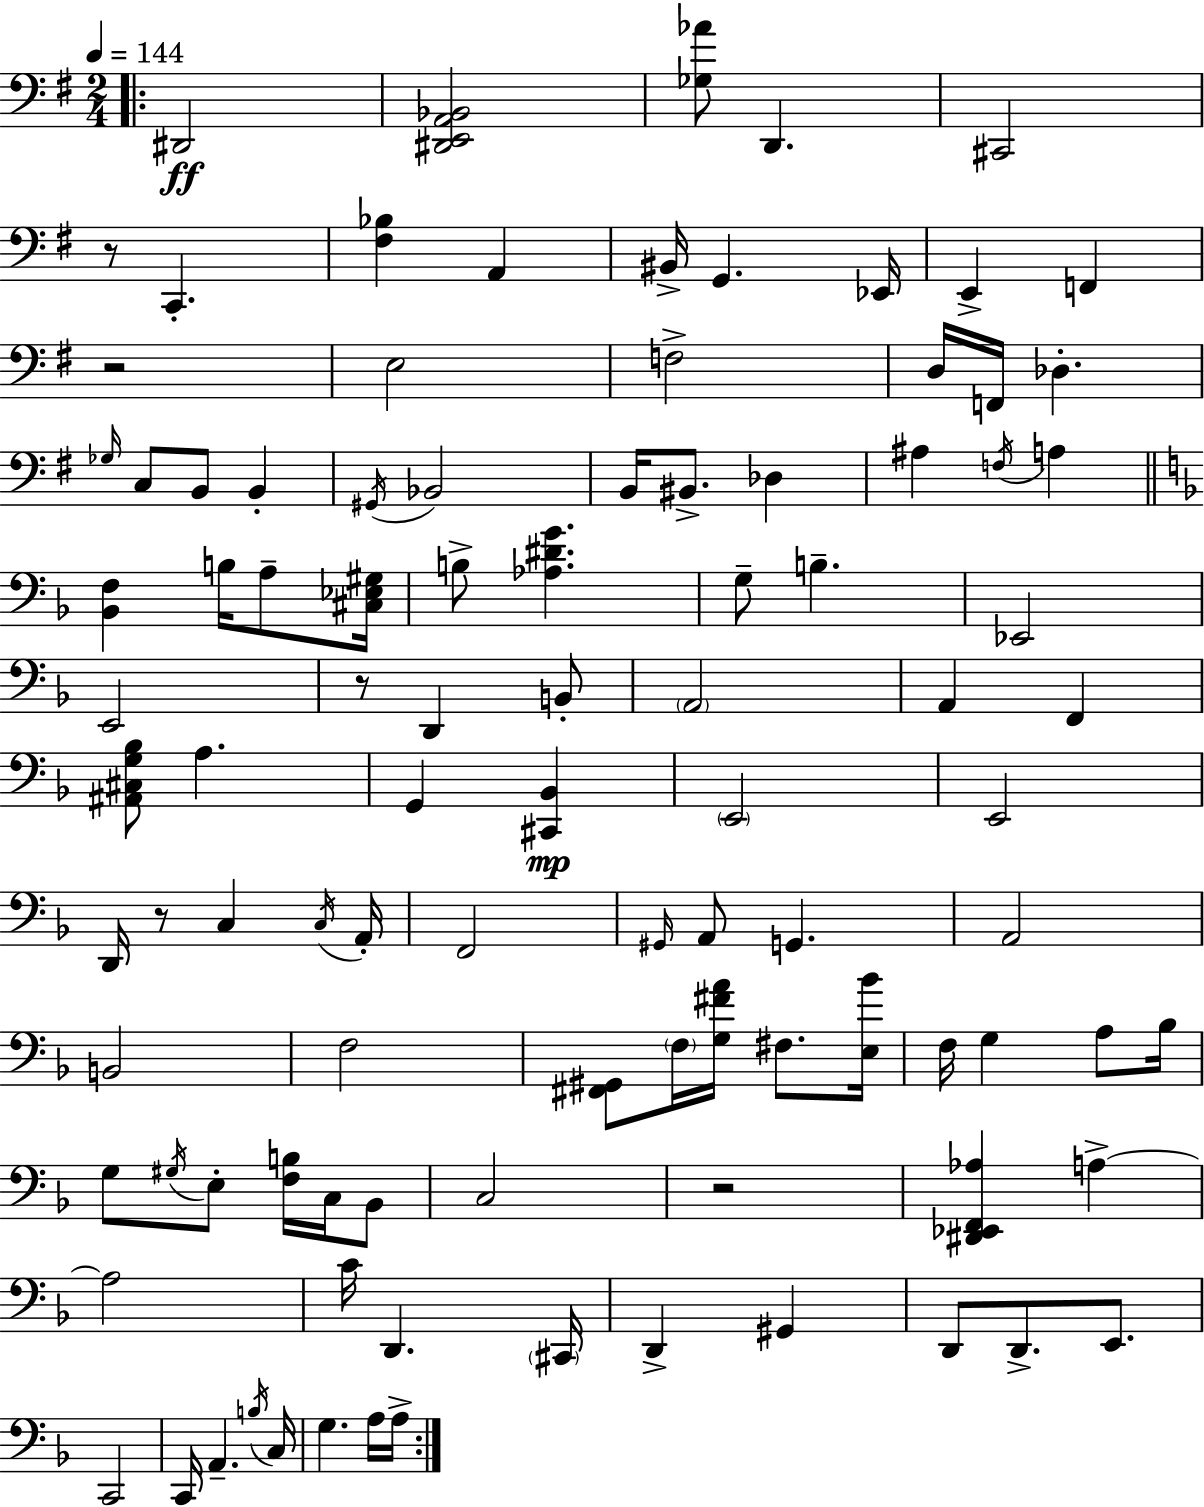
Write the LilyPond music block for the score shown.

{
  \clef bass
  \numericTimeSignature
  \time 2/4
  \key g \major
  \tempo 4 = 144
  \repeat volta 2 { \bar ".|:" dis,2\ff | <dis, e, a, bes,>2 | <ges aes'>8 d,4. | cis,2 | \break r8 c,4.-. | <fis bes>4 a,4 | bis,16-> g,4. ees,16 | e,4-> f,4 | \break r2 | e2 | f2-> | d16 f,16 des4.-. | \break \grace { ges16 } c8 b,8 b,4-. | \acciaccatura { gis,16 } bes,2 | b,16 bis,8.-> des4 | ais4 \acciaccatura { f16 } a4 | \break \bar "||" \break \key f \major <bes, f>4 b16 a8-- <cis ees gis>16 | b8-> <aes dis' g'>4. | g8-- b4.-- | ees,2 | \break e,2 | r8 d,4 b,8-. | \parenthesize a,2 | a,4 f,4 | \break <ais, cis g bes>8 a4. | g,4 <cis, bes,>4\mp | \parenthesize e,2 | e,2 | \break d,16 r8 c4 \acciaccatura { c16 } a,16-. | f,2 | \grace { gis,16 } a,8 g,4. | a,2 | \break b,2 | f2 | <fis, gis,>8 \parenthesize f16 <g fis' a'>16 fis8. <e bes'>16 | f16 g4 a8 bes16 | \break g8 \acciaccatura { gis16 } e8-. <f b>16 c16 bes,8 | c2 | r2 | <dis, ees, f, aes>4 a4->~ | \break a2 | c'16 d,4. \parenthesize cis,16 | d,4-> gis,4 | d,8 d,8.-> e,8. | \break c,2 | c,16 a,4.-- \acciaccatura { b16 } c16 | g4. a16 a16-> | }
}